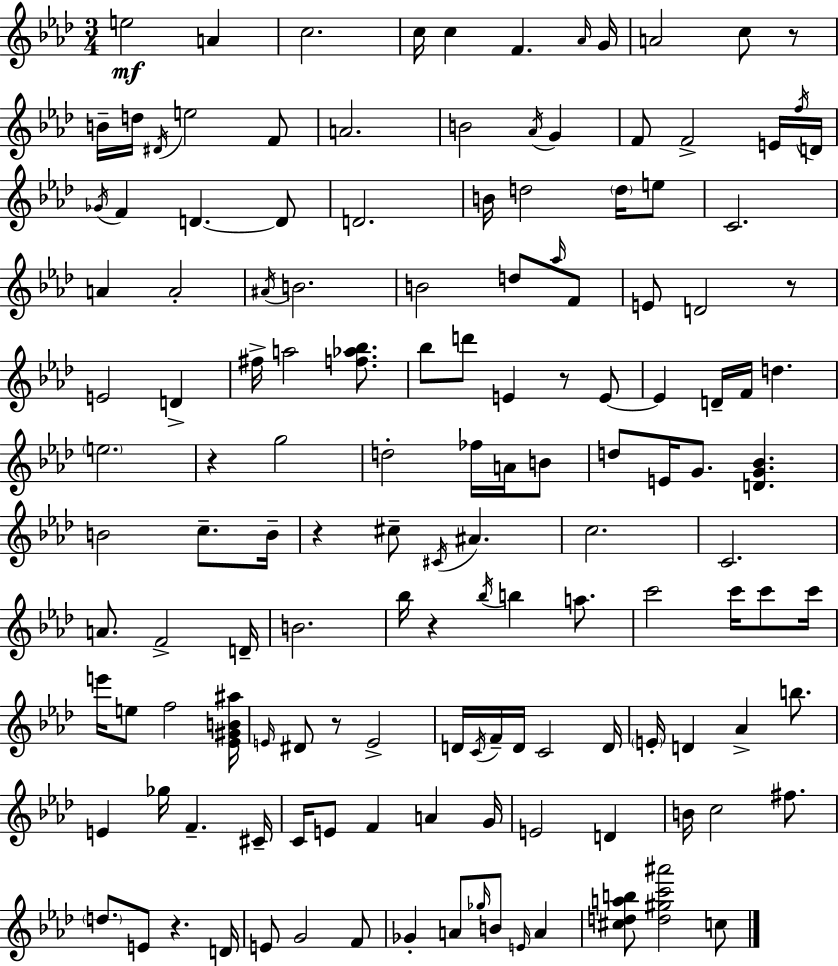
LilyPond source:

{
  \clef treble
  \numericTimeSignature
  \time 3/4
  \key f \minor
  e''2\mf a'4 | c''2. | c''16 c''4 f'4. \grace { aes'16 } g'16 | a'2 c''8 r8 | \break b'16-- d''16 \acciaccatura { dis'16 } e''2 f'8 | a'2. | b'2 \acciaccatura { aes'16 } g'4 | f'8 f'2-> e'16 \acciaccatura { f''16 } d'16 | \break \acciaccatura { ges'16 } f'4 d'4.~ d'8 | d'2. | b'16 d''2 \parenthesize d''16 e''8 | c'2. | \break a'4 a'2-. | \acciaccatura { ais'16 } b'2. | b'2 d''8 \grace { aes''16 } f'8 | e'8 d'2 r8 | \break e'2 d'4-> | fis''16-> a''2 <f'' aes'' bes''>8. | bes''8 d'''8 e'4 r8 e'8~ | e'4 d'16-- f'16 d''4. | \break \parenthesize e''2. | r4 g''2 | d''2-. fes''16 a'16 b'8 | d''8 e'16 g'8. <d' g' bes'>4. | \break b'2 c''8.-- b'16-- | r4 cis''8-- \acciaccatura { cis'16 } ais'4. | c''2. | c'2. | \break a'8. f'2-> d'16-- | b'2. | bes''16 r4 \acciaccatura { bes''16 } b''4 a''8. | c'''2 c'''16 c'''8 c'''16 | \break e'''16 e''8 f''2 <ees' gis' b' ais''>16 | \grace { e'16 } dis'8 r8 e'2-> | d'16 \acciaccatura { c'16 } f'16-- d'16 c'2 d'16 | \parenthesize e'16-. d'4 aes'4-> b''8. | \break e'4 ges''16 f'4.-- cis'16-- | c'16 e'8 f'4 a'4 g'16 | e'2 d'4 | b'16 c''2 fis''8. | \break \parenthesize d''8. e'8 r4. d'16 | e'8 g'2 f'8 | ges'4-. a'8 \grace { ges''16 } b'8 \grace { e'16 } a'4 | <cis'' d'' a'' b''>8 <d'' gis'' c''' ais'''>2 c''8 | \break \bar "|."
}